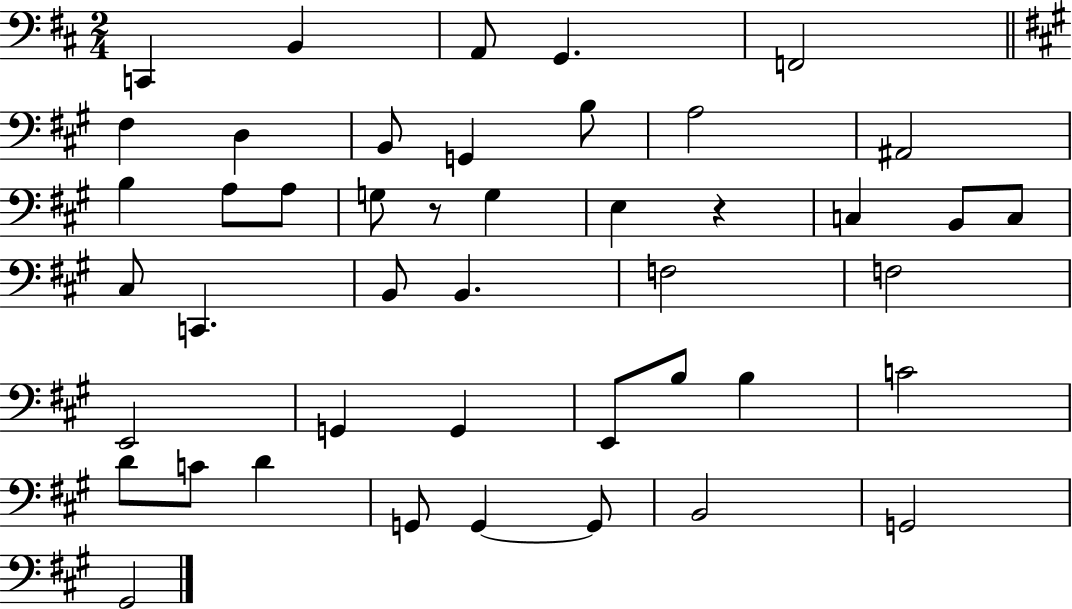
{
  \clef bass
  \numericTimeSignature
  \time 2/4
  \key d \major
  c,4 b,4 | a,8 g,4. | f,2 | \bar "||" \break \key a \major fis4 d4 | b,8 g,4 b8 | a2 | ais,2 | \break b4 a8 a8 | g8 r8 g4 | e4 r4 | c4 b,8 c8 | \break cis8 c,4. | b,8 b,4. | f2 | f2 | \break e,2 | g,4 g,4 | e,8 b8 b4 | c'2 | \break d'8 c'8 d'4 | g,8 g,4~ g,8 | b,2 | g,2 | \break gis,2 | \bar "|."
}